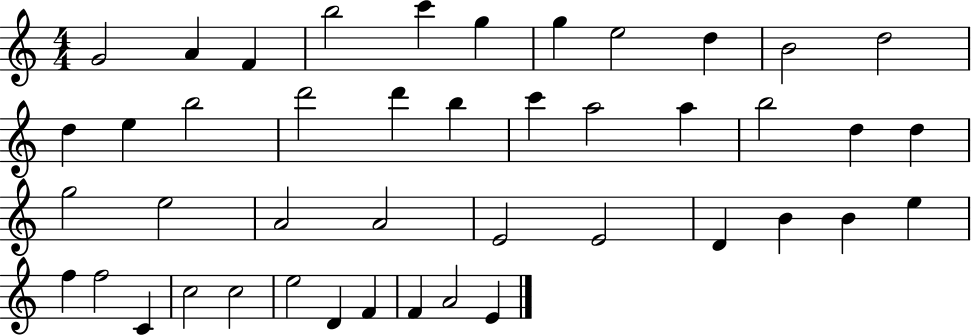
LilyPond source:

{
  \clef treble
  \numericTimeSignature
  \time 4/4
  \key c \major
  g'2 a'4 f'4 | b''2 c'''4 g''4 | g''4 e''2 d''4 | b'2 d''2 | \break d''4 e''4 b''2 | d'''2 d'''4 b''4 | c'''4 a''2 a''4 | b''2 d''4 d''4 | \break g''2 e''2 | a'2 a'2 | e'2 e'2 | d'4 b'4 b'4 e''4 | \break f''4 f''2 c'4 | c''2 c''2 | e''2 d'4 f'4 | f'4 a'2 e'4 | \break \bar "|."
}